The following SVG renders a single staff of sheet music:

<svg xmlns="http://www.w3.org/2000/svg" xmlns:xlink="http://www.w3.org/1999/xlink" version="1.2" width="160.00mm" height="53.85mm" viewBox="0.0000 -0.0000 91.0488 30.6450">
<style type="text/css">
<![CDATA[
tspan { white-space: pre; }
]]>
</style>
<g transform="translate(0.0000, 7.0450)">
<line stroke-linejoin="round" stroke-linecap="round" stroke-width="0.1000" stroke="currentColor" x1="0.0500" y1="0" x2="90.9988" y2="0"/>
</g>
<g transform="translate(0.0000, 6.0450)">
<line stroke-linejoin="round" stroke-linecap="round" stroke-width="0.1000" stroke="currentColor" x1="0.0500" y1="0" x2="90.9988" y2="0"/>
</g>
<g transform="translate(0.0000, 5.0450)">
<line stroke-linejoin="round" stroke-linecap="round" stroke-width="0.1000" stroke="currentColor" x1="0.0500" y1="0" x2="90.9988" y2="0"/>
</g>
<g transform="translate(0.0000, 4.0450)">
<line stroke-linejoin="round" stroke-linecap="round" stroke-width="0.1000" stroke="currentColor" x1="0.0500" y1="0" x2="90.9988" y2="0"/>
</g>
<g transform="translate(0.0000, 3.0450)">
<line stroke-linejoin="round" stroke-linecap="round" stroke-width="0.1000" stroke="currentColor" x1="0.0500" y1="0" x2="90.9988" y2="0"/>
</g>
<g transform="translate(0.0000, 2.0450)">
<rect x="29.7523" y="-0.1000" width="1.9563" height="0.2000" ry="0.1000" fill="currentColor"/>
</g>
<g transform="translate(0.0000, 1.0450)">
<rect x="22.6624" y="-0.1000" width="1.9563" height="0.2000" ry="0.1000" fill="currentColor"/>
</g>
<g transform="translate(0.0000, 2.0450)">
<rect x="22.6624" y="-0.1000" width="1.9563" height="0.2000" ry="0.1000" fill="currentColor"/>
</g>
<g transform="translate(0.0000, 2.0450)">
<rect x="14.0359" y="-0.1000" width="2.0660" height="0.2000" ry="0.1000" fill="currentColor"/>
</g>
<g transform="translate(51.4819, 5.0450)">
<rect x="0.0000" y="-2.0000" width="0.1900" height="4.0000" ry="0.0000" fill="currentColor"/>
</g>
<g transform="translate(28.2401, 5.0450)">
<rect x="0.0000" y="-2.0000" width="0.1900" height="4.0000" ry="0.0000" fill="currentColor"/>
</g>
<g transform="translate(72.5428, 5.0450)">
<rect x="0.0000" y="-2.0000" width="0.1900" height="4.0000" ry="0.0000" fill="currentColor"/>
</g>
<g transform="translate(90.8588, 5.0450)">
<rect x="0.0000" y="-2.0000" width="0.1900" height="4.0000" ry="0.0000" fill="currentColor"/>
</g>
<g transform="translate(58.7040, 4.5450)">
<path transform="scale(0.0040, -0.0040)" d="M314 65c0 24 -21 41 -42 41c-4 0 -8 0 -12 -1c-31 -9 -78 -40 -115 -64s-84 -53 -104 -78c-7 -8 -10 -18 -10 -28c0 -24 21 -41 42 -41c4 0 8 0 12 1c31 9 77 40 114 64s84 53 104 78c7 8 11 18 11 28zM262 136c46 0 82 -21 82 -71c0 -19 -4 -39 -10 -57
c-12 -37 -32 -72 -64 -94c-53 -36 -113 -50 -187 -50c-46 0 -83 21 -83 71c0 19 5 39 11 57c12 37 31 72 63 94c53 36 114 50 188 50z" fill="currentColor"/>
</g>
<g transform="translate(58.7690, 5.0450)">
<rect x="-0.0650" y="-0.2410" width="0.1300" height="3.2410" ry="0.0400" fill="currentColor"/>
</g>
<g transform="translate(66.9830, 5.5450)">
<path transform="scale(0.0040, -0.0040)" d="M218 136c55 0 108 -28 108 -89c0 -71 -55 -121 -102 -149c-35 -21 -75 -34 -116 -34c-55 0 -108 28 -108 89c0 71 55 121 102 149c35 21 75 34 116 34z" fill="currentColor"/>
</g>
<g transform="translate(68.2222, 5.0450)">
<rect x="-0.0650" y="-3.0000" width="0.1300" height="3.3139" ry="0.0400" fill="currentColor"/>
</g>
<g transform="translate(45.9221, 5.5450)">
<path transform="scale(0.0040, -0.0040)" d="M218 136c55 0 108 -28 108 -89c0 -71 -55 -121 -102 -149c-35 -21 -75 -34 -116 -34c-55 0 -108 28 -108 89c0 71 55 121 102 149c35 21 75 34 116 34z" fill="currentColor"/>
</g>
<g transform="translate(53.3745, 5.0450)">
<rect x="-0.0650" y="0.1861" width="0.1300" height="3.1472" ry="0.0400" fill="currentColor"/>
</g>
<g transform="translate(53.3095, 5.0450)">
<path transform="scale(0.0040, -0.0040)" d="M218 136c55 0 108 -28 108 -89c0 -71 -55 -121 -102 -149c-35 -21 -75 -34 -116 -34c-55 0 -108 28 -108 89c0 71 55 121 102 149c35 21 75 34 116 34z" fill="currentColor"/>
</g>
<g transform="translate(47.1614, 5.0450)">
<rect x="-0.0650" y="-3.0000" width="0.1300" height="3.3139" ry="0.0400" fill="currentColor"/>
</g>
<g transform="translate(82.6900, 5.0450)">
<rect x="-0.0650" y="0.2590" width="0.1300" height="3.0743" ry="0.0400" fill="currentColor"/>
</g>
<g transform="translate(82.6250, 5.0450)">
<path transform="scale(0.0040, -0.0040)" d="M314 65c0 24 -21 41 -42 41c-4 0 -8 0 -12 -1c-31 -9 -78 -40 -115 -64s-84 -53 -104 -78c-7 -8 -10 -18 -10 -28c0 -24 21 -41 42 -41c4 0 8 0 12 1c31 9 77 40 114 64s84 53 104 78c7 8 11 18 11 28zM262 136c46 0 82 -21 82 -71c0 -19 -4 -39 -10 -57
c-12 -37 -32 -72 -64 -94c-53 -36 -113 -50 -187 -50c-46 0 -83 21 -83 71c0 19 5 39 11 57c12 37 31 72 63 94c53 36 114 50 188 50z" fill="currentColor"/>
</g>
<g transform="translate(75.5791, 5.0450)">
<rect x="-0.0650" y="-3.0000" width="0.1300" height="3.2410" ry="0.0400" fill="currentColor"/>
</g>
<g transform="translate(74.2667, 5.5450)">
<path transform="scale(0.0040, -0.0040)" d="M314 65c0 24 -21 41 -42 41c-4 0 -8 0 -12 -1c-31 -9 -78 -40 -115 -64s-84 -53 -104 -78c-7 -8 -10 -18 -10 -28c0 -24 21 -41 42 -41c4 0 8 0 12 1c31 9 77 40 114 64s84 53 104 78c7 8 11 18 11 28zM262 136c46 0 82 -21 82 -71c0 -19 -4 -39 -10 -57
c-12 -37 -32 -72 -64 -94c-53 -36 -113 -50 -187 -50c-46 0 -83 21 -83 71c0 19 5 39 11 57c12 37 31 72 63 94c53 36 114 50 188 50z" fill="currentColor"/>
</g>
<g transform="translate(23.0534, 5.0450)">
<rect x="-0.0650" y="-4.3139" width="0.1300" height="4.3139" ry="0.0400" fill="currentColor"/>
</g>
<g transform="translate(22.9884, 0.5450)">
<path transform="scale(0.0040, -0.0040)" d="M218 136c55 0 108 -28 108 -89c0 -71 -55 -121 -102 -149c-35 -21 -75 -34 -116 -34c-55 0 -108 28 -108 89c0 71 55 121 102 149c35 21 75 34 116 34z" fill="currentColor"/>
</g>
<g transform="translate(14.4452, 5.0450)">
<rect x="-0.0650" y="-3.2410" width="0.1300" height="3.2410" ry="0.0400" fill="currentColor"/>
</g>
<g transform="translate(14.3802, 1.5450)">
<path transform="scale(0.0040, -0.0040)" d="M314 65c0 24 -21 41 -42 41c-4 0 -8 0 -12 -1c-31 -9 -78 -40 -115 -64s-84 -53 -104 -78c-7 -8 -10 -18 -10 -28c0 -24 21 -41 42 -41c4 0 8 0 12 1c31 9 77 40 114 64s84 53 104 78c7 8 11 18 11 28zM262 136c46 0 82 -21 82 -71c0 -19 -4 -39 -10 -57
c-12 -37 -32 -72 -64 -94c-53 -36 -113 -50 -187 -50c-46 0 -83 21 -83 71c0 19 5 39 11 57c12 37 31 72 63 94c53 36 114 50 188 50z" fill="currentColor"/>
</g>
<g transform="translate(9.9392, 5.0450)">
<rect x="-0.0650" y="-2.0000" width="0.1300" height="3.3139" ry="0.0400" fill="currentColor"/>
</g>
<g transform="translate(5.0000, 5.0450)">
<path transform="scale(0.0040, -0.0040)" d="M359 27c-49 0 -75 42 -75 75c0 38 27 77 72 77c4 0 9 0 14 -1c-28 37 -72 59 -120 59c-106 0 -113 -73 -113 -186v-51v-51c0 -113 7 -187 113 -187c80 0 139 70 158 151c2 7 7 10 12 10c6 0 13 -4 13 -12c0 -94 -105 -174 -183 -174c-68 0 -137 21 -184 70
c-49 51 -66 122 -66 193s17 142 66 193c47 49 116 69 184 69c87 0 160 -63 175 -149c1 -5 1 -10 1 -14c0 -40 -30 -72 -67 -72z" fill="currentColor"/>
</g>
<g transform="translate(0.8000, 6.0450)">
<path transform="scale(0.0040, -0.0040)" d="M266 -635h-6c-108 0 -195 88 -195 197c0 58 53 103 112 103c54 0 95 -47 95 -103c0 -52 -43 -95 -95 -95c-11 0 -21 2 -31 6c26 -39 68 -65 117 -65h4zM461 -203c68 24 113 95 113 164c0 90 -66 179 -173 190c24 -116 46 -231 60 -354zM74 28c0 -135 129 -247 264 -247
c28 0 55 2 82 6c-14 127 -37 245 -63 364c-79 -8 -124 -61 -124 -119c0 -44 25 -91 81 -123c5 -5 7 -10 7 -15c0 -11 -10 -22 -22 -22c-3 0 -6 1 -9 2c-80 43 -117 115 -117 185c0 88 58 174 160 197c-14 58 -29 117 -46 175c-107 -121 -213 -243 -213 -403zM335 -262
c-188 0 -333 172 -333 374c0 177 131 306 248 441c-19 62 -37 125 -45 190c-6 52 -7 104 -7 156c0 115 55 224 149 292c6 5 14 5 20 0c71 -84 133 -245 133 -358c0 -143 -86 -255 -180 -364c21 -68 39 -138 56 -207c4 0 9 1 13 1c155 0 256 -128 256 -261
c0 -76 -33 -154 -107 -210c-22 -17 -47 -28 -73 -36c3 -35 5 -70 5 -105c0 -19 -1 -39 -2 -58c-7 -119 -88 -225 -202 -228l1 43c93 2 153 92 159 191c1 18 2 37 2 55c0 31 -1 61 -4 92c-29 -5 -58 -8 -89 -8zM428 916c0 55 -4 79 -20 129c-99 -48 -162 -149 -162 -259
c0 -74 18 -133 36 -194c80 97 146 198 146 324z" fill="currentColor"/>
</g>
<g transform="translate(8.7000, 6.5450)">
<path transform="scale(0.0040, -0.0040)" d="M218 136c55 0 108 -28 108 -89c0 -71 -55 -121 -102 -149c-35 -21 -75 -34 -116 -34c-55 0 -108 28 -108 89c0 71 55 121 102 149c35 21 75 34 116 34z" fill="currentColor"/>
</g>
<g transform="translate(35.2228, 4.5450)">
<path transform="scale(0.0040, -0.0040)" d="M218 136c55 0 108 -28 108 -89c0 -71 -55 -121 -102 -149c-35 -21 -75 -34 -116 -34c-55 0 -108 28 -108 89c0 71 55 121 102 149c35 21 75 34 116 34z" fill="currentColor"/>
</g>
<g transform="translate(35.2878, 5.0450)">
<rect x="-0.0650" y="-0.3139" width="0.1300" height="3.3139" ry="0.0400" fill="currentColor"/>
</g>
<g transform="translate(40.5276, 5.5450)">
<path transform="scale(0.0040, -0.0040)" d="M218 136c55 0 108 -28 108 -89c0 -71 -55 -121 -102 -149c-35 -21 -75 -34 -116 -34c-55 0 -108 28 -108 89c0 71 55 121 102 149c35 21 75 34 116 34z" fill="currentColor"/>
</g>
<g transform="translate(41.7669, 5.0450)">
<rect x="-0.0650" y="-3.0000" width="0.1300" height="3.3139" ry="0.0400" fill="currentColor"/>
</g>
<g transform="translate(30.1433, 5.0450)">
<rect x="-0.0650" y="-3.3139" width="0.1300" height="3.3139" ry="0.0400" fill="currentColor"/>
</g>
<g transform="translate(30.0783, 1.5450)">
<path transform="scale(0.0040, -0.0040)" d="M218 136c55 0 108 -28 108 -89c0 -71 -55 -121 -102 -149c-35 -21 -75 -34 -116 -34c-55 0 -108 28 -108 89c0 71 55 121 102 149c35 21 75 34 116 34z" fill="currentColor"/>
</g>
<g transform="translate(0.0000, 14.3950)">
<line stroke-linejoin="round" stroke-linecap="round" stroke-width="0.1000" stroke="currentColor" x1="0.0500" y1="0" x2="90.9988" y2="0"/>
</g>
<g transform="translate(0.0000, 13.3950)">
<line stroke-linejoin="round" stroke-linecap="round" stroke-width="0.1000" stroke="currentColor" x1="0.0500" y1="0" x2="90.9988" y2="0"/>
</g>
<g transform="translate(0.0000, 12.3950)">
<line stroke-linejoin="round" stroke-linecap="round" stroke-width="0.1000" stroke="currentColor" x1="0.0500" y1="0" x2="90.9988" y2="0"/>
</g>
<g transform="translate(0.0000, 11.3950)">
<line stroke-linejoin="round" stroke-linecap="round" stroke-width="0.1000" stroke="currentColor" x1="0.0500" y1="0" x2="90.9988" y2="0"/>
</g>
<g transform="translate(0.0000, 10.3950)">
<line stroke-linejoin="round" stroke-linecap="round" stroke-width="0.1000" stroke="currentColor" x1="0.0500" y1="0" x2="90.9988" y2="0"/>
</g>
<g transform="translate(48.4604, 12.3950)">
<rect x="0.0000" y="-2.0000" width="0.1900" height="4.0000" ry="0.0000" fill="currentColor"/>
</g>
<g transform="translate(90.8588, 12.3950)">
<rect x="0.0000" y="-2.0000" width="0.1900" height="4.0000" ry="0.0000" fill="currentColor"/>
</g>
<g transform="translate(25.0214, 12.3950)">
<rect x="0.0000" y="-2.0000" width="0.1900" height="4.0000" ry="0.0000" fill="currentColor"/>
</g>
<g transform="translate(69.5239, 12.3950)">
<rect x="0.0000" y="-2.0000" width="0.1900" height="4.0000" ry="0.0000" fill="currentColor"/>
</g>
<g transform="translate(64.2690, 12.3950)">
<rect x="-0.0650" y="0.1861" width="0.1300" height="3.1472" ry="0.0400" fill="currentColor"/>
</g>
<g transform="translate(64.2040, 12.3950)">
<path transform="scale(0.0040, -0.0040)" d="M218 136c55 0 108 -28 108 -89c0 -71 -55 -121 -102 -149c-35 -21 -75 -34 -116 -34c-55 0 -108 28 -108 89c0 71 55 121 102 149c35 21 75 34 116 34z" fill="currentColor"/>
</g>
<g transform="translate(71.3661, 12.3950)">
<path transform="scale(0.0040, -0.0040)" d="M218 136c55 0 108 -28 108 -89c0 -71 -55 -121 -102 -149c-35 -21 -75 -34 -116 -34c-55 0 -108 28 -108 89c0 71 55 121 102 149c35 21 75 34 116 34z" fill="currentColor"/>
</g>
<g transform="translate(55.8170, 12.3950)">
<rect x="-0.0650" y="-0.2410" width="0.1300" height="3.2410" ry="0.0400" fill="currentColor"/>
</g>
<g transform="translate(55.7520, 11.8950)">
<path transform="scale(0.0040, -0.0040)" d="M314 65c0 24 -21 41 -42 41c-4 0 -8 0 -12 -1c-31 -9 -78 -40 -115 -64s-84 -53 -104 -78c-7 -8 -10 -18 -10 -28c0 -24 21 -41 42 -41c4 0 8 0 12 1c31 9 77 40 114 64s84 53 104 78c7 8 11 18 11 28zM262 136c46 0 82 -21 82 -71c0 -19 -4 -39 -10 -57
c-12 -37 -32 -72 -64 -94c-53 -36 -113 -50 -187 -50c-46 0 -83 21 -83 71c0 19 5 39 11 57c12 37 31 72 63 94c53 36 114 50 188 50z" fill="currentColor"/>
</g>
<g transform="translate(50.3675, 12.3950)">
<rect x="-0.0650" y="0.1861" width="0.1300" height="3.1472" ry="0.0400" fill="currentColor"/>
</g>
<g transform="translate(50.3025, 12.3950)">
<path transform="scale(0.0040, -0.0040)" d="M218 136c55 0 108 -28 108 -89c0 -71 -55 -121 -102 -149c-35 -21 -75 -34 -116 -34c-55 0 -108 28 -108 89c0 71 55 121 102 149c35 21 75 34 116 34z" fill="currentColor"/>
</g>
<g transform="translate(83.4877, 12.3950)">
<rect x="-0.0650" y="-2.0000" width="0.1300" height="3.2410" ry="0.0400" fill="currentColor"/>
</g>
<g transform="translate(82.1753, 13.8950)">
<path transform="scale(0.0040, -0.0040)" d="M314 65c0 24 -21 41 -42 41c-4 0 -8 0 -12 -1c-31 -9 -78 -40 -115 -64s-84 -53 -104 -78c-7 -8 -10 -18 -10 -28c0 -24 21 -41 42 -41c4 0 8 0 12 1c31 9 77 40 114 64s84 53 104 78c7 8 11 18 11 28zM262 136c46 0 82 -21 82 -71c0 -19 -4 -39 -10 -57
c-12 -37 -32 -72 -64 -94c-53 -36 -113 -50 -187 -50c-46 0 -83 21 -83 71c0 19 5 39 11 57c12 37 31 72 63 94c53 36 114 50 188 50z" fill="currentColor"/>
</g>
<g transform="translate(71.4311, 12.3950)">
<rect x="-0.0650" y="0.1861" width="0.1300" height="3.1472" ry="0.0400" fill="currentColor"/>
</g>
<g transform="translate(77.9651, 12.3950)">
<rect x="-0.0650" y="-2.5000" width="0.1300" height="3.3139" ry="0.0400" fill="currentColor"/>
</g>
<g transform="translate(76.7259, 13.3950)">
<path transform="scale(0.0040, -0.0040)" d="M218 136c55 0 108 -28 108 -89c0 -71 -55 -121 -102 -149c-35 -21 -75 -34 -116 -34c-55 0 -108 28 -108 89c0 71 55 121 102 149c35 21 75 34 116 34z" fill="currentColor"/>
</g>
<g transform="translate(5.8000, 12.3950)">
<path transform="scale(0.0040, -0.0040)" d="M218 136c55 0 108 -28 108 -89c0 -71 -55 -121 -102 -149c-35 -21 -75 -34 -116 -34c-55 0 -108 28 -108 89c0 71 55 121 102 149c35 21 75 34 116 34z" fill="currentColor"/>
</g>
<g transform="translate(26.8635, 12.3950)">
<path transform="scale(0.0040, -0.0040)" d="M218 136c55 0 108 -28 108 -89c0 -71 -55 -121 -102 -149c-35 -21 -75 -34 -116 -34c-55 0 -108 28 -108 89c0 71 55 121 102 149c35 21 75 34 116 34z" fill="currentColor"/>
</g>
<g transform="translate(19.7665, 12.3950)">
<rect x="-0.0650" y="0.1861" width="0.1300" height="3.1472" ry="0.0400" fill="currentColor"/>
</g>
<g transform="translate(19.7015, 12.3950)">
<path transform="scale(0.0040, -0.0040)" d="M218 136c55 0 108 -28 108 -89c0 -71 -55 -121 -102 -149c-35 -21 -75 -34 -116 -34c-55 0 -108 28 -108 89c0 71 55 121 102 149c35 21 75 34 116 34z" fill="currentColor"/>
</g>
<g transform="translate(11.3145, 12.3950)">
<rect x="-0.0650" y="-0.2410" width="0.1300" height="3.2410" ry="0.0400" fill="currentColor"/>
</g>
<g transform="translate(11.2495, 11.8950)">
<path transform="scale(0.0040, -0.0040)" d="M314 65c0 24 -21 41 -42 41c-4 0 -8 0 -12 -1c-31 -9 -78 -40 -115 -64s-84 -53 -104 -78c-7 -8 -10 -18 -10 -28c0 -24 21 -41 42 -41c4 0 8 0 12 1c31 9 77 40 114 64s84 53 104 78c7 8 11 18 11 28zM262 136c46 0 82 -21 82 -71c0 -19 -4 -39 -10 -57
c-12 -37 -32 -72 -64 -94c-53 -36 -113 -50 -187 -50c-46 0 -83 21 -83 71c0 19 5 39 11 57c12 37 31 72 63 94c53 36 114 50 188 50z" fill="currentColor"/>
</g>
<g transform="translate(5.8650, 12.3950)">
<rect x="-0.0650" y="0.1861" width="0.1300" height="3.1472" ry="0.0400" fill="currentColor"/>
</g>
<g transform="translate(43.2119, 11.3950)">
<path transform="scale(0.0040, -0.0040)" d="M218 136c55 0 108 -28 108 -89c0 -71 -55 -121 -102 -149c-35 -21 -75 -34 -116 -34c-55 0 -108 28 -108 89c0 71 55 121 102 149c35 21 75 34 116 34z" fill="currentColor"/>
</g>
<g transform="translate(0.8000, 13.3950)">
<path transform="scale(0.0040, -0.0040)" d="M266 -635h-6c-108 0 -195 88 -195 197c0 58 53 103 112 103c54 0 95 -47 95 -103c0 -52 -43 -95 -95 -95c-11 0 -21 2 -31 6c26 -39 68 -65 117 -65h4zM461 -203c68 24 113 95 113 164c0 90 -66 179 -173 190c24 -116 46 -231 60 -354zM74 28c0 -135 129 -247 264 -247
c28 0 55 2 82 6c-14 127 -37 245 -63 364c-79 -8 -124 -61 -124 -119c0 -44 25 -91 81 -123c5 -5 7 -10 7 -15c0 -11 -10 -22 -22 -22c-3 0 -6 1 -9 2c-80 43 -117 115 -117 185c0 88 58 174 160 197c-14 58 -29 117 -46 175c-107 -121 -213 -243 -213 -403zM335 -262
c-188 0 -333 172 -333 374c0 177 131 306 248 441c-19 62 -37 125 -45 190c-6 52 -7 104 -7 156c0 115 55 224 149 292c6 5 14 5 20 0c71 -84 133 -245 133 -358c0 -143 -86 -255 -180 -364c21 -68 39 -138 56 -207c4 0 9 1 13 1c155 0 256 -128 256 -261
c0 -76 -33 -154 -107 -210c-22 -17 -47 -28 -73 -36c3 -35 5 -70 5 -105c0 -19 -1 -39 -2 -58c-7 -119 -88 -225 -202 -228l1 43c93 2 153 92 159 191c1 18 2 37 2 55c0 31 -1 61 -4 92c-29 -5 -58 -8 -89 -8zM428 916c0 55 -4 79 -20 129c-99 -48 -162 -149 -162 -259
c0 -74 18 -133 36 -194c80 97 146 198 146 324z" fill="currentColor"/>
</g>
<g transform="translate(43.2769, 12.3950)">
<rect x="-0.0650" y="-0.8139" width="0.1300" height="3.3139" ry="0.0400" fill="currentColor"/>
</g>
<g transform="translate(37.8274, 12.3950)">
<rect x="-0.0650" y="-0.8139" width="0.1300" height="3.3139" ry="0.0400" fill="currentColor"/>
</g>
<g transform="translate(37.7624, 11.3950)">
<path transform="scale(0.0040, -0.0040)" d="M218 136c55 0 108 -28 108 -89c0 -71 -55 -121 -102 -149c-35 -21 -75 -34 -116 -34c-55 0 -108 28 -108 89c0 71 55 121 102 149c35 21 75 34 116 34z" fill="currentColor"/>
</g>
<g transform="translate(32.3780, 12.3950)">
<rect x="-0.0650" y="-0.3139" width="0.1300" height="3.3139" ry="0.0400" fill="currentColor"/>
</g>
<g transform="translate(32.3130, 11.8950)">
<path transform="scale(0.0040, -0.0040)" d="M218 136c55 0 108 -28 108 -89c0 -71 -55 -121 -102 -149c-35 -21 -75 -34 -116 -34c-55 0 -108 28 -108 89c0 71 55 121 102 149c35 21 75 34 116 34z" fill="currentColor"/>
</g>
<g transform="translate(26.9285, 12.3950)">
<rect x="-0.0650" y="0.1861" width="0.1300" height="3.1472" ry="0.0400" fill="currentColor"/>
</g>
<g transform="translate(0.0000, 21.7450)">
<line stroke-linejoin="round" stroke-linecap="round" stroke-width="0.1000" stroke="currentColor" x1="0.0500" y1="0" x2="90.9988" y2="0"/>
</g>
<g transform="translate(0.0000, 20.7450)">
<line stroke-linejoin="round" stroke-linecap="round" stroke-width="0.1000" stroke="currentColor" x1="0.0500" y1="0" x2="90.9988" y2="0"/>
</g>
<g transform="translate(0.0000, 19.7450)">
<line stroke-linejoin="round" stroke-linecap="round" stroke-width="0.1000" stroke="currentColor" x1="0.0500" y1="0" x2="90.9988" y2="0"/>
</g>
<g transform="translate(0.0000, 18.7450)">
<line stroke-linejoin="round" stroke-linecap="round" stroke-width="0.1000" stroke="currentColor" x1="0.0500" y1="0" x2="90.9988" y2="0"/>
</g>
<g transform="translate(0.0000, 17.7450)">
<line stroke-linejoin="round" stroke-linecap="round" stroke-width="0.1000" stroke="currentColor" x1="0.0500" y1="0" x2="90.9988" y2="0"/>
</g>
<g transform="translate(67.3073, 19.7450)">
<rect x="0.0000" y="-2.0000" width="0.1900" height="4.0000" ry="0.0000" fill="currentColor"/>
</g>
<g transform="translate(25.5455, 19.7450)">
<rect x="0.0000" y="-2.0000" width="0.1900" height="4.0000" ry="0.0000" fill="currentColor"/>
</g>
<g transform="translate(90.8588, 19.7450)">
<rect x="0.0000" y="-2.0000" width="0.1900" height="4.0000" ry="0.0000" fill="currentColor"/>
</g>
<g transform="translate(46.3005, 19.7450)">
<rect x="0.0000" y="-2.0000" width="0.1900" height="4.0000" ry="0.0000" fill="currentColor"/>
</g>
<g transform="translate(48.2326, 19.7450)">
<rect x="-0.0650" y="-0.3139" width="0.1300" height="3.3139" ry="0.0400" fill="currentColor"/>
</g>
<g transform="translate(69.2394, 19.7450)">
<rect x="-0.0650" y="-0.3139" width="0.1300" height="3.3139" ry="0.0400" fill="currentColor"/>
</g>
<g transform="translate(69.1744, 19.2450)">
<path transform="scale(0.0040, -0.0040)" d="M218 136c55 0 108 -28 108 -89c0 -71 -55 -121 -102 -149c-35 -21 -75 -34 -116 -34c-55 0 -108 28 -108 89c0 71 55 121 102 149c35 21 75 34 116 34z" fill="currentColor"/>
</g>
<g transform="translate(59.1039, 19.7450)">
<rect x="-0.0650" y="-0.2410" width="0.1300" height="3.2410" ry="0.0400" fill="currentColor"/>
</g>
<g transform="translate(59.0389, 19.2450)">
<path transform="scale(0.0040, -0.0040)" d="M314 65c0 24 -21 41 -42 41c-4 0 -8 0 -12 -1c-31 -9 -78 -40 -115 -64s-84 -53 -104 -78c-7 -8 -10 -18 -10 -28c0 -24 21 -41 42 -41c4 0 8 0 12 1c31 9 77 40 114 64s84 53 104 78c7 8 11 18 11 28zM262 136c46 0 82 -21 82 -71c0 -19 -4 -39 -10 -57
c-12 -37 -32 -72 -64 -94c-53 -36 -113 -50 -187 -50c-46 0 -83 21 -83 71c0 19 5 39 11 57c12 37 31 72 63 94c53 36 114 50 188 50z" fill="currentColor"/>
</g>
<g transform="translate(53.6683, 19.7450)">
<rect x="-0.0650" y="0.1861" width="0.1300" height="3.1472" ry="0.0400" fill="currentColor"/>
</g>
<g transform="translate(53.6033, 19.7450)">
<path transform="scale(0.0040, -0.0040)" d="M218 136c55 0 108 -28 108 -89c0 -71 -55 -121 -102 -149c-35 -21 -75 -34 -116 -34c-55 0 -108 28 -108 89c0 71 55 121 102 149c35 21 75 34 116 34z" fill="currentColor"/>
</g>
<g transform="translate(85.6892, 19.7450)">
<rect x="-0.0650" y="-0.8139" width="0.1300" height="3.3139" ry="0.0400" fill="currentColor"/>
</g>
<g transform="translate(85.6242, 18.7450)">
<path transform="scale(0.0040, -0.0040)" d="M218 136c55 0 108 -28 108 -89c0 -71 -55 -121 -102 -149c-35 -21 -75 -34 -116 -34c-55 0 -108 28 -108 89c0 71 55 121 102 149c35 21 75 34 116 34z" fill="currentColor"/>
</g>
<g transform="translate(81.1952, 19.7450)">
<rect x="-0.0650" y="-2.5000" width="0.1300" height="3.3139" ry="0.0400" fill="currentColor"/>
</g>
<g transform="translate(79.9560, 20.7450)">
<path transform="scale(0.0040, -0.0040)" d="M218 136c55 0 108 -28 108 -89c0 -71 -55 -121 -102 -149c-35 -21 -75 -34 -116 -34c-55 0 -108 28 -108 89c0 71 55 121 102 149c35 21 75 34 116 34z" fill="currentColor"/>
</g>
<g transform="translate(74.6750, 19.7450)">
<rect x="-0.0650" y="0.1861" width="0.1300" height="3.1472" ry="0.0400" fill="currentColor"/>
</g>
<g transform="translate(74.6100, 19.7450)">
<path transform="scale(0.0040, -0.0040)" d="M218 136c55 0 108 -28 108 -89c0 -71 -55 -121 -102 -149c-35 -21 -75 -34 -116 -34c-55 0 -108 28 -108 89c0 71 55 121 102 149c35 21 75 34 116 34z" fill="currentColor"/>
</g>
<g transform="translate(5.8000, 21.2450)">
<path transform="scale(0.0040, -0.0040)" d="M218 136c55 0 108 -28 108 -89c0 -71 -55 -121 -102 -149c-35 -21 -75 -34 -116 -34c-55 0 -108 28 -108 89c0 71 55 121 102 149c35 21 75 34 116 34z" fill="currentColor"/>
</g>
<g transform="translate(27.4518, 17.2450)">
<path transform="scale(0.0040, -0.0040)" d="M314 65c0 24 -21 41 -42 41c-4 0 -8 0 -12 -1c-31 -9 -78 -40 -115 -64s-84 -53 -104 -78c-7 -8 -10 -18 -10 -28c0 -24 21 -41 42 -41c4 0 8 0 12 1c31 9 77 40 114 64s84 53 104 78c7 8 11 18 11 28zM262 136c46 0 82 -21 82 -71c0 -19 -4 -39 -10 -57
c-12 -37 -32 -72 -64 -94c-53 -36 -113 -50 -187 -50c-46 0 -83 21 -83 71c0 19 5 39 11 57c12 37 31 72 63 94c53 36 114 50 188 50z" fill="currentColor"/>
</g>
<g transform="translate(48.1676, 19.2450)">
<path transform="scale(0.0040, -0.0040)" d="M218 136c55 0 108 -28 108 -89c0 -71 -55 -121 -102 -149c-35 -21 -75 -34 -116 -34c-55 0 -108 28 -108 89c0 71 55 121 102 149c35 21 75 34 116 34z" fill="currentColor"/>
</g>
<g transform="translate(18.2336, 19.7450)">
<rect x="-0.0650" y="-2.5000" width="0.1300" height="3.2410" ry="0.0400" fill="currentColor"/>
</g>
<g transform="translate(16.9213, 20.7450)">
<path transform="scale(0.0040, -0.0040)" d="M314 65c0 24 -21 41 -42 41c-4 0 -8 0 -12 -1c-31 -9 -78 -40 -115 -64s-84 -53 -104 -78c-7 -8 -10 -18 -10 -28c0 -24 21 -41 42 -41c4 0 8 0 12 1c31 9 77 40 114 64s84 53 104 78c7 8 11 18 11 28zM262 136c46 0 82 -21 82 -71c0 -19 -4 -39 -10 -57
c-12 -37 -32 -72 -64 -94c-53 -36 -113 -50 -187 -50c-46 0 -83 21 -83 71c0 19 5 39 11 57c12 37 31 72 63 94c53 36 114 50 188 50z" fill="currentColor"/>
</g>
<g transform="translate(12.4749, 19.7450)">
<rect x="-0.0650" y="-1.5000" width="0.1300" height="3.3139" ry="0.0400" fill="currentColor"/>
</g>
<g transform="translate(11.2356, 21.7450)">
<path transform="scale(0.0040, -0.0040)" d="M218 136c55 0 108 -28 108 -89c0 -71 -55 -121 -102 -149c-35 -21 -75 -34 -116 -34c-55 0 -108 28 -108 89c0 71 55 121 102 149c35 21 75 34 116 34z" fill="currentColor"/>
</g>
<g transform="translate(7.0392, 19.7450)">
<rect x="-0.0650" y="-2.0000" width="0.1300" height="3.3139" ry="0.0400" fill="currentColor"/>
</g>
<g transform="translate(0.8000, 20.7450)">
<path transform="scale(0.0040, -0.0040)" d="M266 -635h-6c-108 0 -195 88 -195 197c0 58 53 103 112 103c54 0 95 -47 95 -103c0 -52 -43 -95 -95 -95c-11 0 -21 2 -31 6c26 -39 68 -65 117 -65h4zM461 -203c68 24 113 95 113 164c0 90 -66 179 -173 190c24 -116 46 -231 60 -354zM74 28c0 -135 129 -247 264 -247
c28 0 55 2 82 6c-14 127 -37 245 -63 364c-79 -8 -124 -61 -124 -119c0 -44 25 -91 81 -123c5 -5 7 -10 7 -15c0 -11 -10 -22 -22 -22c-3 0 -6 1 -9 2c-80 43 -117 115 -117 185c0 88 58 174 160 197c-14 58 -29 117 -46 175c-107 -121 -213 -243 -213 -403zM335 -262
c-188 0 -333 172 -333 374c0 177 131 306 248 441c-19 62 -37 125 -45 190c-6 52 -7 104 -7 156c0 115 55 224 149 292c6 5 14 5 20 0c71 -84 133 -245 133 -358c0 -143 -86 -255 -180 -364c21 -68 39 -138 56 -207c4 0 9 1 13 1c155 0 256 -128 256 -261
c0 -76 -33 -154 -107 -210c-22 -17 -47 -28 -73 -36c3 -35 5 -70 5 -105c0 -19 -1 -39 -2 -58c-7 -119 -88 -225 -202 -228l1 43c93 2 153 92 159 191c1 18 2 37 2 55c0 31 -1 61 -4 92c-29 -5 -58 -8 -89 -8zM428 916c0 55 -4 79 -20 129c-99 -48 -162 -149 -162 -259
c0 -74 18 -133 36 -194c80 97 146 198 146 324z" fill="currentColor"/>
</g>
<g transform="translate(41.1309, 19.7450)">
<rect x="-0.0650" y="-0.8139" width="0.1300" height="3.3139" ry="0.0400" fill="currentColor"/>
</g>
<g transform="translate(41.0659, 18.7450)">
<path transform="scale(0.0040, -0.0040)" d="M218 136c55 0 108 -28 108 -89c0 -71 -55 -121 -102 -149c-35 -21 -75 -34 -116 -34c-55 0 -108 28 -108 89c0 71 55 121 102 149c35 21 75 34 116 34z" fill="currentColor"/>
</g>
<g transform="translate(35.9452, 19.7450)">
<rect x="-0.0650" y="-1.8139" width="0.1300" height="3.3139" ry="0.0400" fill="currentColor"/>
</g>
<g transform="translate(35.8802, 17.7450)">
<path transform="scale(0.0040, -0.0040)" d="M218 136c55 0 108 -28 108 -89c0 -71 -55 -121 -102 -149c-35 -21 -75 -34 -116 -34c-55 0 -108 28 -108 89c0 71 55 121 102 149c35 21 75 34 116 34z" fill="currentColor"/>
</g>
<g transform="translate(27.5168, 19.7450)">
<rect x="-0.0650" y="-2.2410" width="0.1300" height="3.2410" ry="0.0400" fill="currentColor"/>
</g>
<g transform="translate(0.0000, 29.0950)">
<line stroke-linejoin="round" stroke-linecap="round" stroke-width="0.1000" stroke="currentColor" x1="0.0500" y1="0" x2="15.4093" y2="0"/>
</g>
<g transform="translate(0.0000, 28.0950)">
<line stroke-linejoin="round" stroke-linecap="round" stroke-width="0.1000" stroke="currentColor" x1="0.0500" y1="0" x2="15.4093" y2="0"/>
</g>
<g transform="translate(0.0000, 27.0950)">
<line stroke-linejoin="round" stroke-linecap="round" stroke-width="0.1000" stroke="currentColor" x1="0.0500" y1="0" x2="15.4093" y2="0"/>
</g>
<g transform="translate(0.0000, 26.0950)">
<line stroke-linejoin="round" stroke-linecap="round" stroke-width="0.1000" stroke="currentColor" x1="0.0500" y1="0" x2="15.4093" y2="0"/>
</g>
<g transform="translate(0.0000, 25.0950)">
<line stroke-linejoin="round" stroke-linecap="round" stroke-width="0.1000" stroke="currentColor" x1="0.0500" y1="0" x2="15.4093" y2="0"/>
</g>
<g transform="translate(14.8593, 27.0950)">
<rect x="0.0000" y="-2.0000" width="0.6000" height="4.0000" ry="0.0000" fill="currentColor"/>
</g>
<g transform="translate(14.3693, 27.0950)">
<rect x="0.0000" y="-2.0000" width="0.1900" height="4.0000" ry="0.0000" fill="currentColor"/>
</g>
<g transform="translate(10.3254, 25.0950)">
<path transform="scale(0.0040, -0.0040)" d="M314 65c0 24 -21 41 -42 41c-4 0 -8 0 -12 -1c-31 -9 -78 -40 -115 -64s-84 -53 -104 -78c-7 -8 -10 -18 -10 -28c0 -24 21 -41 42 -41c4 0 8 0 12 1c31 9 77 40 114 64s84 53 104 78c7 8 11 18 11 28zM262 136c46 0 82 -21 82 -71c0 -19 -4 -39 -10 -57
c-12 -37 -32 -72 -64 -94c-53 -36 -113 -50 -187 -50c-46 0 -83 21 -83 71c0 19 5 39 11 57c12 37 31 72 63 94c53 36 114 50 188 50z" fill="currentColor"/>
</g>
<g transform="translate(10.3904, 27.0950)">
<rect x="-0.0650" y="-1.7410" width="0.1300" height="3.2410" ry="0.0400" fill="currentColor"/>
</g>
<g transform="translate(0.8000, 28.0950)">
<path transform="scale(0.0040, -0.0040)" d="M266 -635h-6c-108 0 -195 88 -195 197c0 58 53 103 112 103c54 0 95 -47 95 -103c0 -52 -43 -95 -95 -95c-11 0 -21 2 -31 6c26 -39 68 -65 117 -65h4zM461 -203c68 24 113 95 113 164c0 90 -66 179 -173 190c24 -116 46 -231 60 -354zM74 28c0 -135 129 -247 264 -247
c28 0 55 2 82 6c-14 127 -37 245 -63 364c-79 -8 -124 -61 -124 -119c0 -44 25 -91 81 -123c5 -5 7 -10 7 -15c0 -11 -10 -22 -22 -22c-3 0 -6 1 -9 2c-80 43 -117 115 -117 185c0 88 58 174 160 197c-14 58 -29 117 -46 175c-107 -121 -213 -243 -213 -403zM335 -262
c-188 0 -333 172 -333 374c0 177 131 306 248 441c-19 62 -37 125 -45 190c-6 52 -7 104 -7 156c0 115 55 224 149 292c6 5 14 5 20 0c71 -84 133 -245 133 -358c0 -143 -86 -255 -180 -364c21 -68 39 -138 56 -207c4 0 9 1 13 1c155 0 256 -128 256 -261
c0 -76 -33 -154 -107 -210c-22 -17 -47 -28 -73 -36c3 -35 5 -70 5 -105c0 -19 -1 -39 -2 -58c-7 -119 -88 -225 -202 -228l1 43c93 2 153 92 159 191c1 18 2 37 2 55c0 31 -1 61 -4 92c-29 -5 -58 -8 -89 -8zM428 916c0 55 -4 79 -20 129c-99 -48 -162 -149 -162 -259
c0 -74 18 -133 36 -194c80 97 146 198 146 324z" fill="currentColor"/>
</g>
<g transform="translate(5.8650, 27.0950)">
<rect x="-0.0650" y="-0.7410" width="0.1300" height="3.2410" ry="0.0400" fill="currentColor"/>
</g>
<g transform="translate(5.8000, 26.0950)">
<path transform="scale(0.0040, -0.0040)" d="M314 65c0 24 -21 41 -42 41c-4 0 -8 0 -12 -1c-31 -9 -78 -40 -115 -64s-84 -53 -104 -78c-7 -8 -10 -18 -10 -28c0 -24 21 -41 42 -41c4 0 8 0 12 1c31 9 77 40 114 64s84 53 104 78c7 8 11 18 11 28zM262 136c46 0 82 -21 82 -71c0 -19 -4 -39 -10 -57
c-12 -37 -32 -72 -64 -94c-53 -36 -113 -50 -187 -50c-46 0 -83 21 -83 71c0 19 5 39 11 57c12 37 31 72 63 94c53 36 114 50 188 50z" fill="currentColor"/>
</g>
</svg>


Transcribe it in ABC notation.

X:1
T:
M:C
L:1/8
K:C
F2 b4 d'2 | b2 c2 A2 A2 | B2 c4 A2 | A4 B4 |
B2 c4 B2 | B2 c2 d2 d2 | B2 c4 B2 | B2 G2 F4 |
F2 E2 G4 | g4 f2 d2 | c2 B2 c4 | c2 B2 G2 d2 |
d4 f4 |]